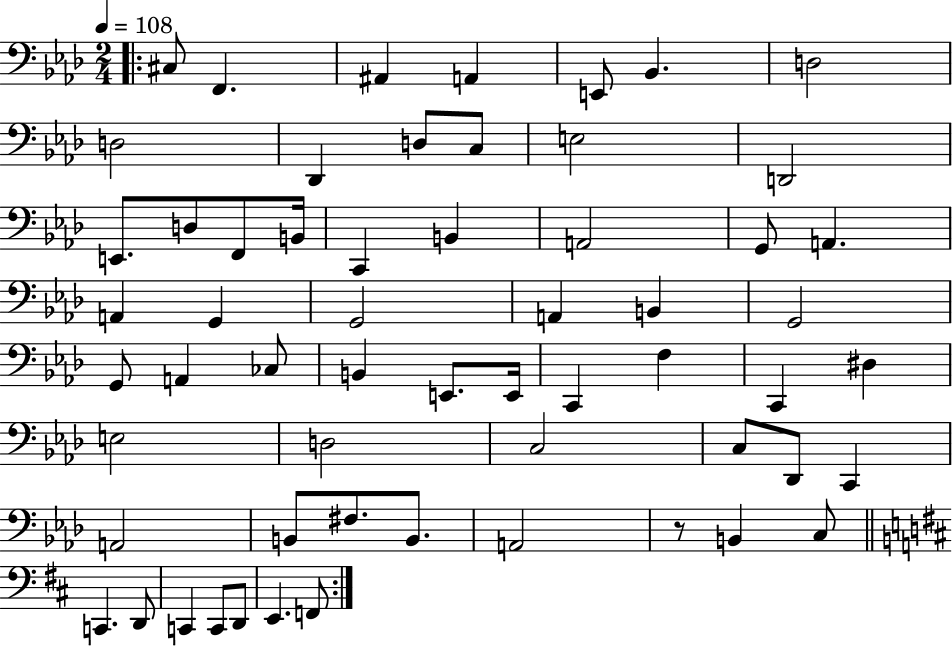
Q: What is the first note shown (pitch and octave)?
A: C#3